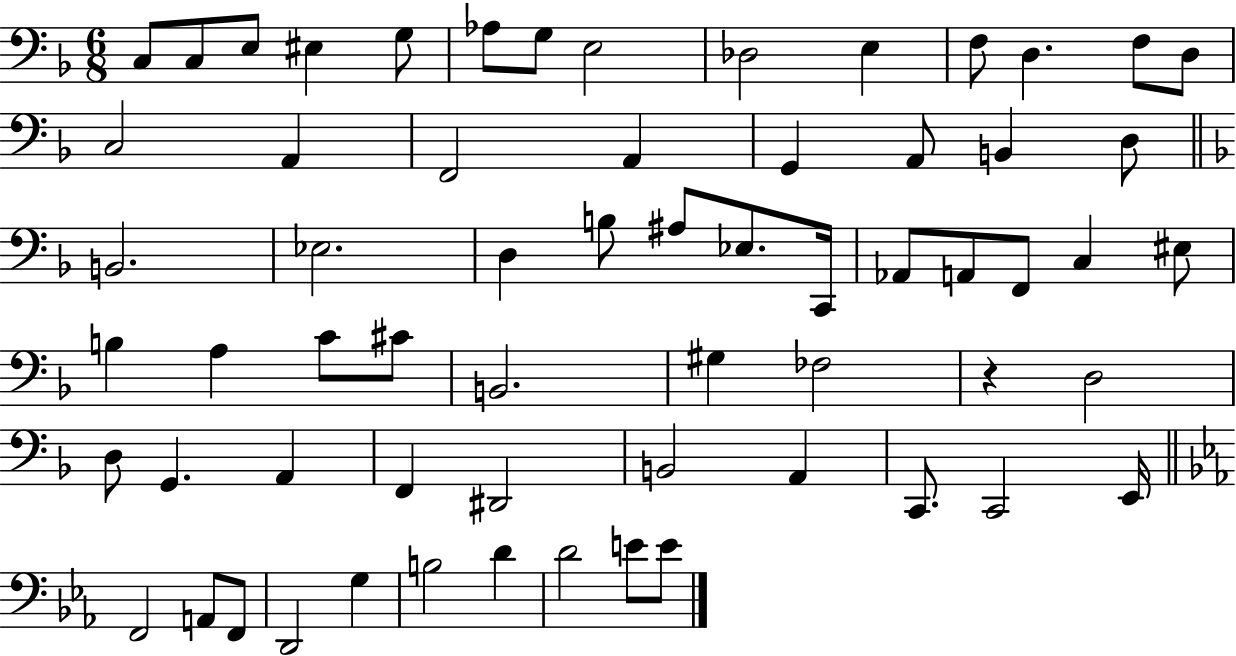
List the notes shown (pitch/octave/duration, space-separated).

C3/e C3/e E3/e E#3/q G3/e Ab3/e G3/e E3/h Db3/h E3/q F3/e D3/q. F3/e D3/e C3/h A2/q F2/h A2/q G2/q A2/e B2/q D3/e B2/h. Eb3/h. D3/q B3/e A#3/e Eb3/e. C2/s Ab2/e A2/e F2/e C3/q E#3/e B3/q A3/q C4/e C#4/e B2/h. G#3/q Fb3/h R/q D3/h D3/e G2/q. A2/q F2/q D#2/h B2/h A2/q C2/e. C2/h E2/s F2/h A2/e F2/e D2/h G3/q B3/h D4/q D4/h E4/e E4/e